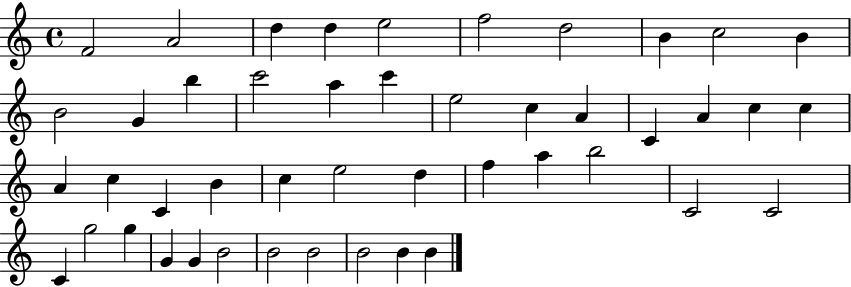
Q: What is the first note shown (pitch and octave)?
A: F4